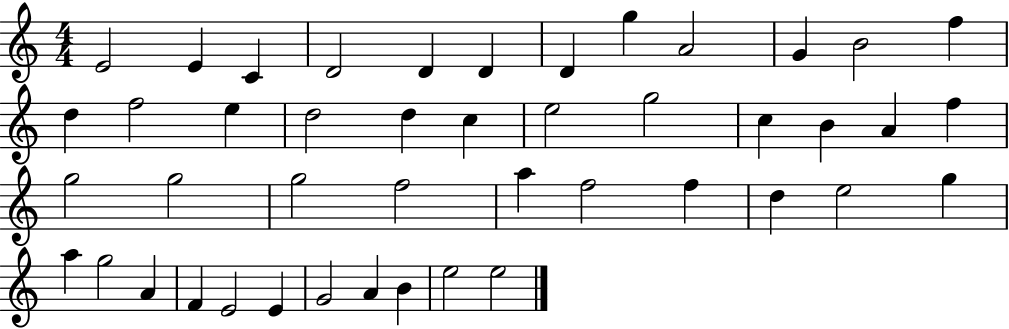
E4/h E4/q C4/q D4/h D4/q D4/q D4/q G5/q A4/h G4/q B4/h F5/q D5/q F5/h E5/q D5/h D5/q C5/q E5/h G5/h C5/q B4/q A4/q F5/q G5/h G5/h G5/h F5/h A5/q F5/h F5/q D5/q E5/h G5/q A5/q G5/h A4/q F4/q E4/h E4/q G4/h A4/q B4/q E5/h E5/h